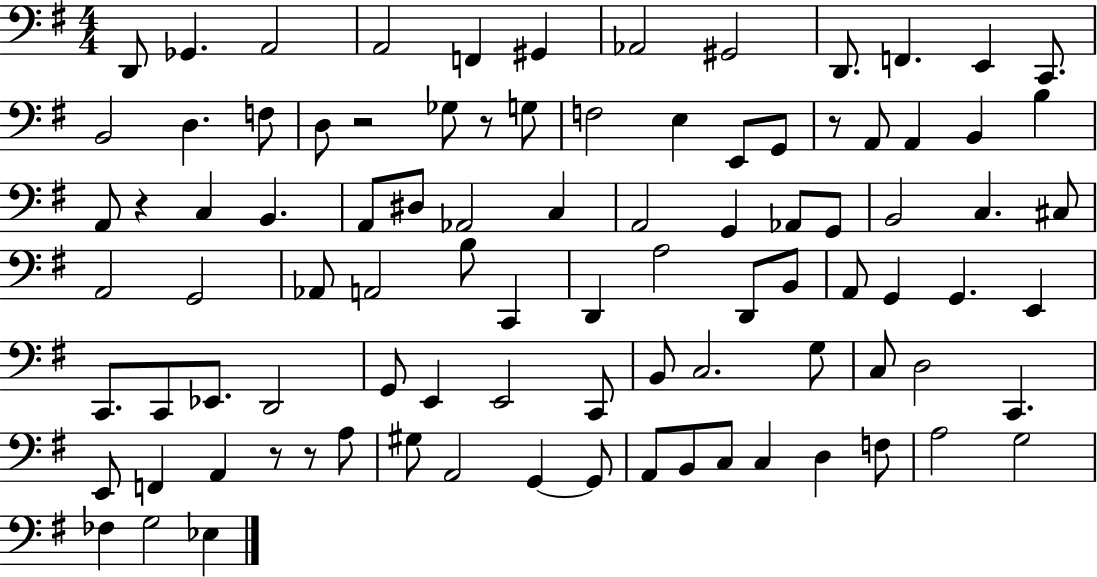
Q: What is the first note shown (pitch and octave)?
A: D2